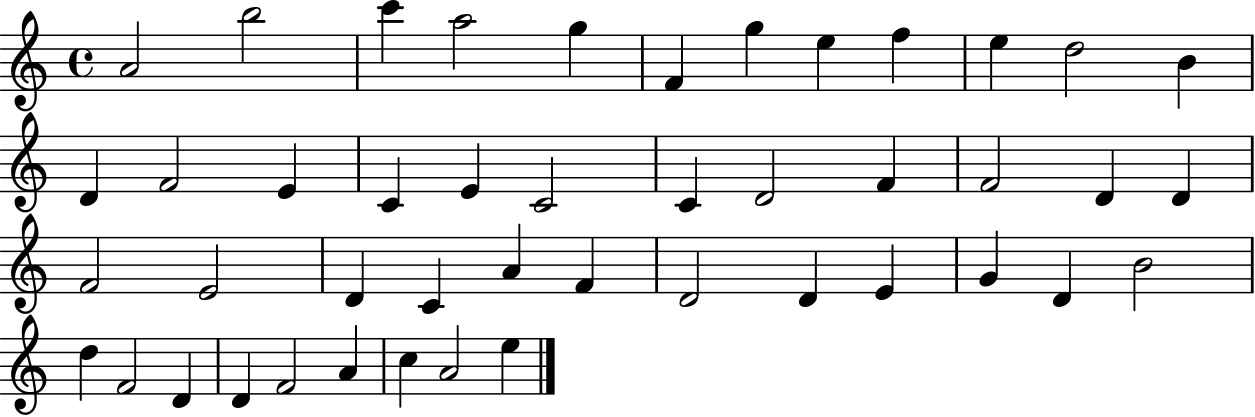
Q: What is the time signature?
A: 4/4